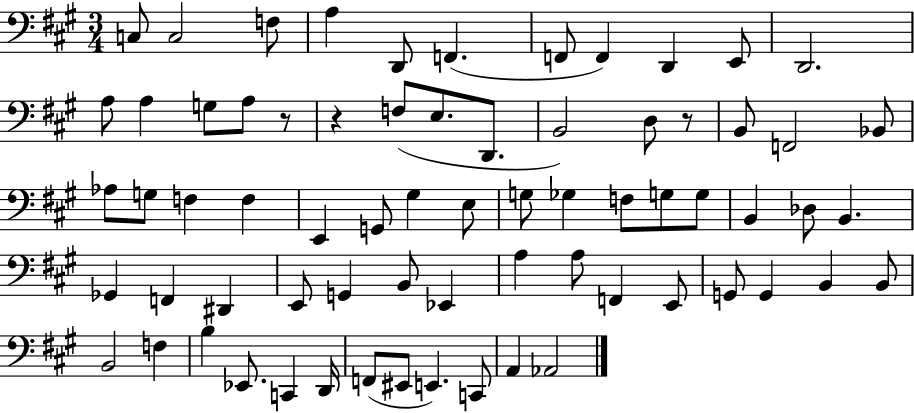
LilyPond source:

{
  \clef bass
  \numericTimeSignature
  \time 3/4
  \key a \major
  c8 c2 f8 | a4 d,8 f,4.( | f,8 f,4) d,4 e,8 | d,2. | \break a8 a4 g8 a8 r8 | r4 f8( e8. d,8. | b,2) d8 r8 | b,8 f,2 bes,8 | \break aes8 g8 f4 f4 | e,4 g,8 gis4 e8 | g8 ges4 f8 g8 g8 | b,4 des8 b,4. | \break ges,4 f,4 dis,4 | e,8 g,4 b,8 ees,4 | a4 a8 f,4 e,8 | g,8 g,4 b,4 b,8 | \break b,2 f4 | b4 ees,8. c,4 d,16 | f,8( eis,8 e,4.) c,8 | a,4 aes,2 | \break \bar "|."
}